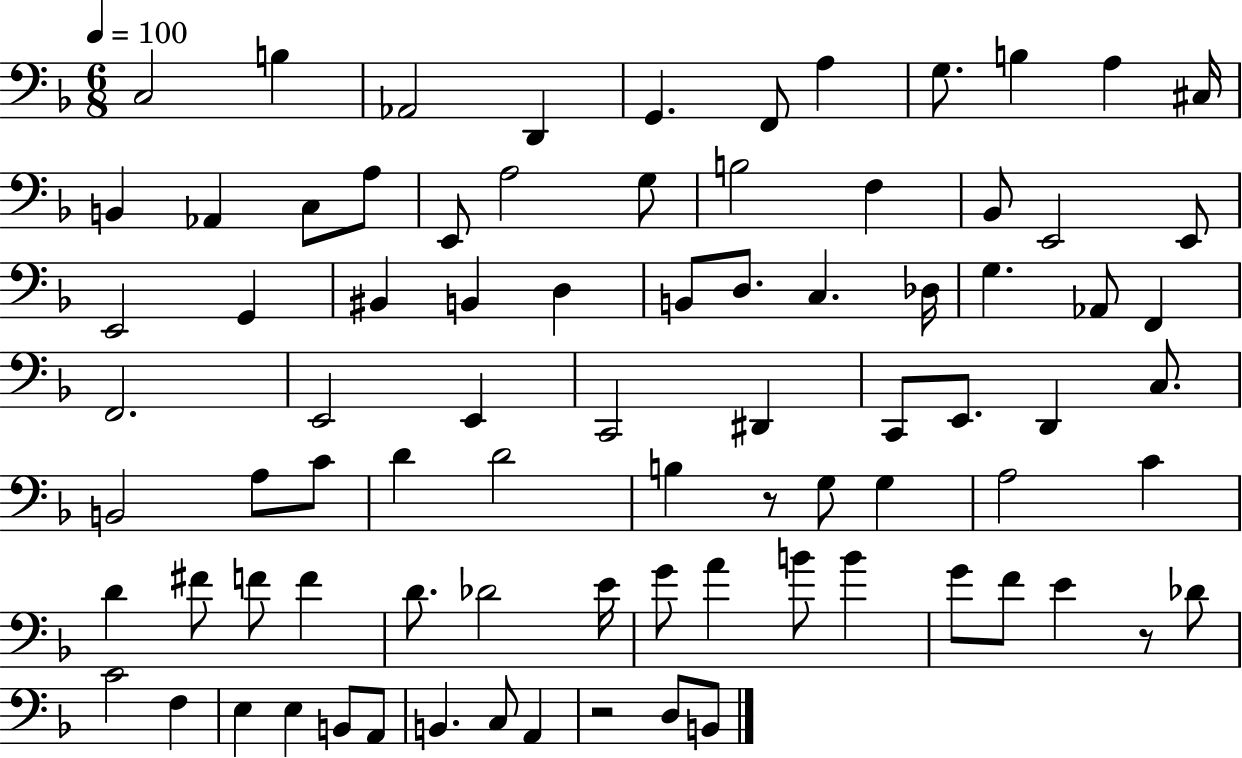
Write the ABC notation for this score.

X:1
T:
M:6/8
L:1/8
Q:1/4=100
K:F clef=bass
C,4 =B,2 | _A,,4 D,,2 | G,,3 F,, A,2 | G,3/2 =B,2 A,2 ^C,/2 |
=B,,2 _A,,2 C, =A, | E,, A,4 G, | =B,4 F,2 | B,, E,,4 E,, |
E,,4 G,,2 | ^B,,2 =B,,2 D,2 | =B,, D,3/2 C,3 _D,/2 | G,3 _A,, F,,2 |
F,,6 | E,,4 E,,2 | C,,4 ^D,,2 | C,, E,,3/2 D,,2 C,3/2 |
=B,,4 A, C | D2 D4 | =B,2 z G, G,2 | A,4 C2 |
D2 ^F =F =F2 | D3/2 _D4 E/2 | G A2 =B =B2 | G F E2 z _D |
C4 F,2 | E,2 E,2 =B,, A,, | =B,,3 C, A,,2 | z4 D, =B,, |]